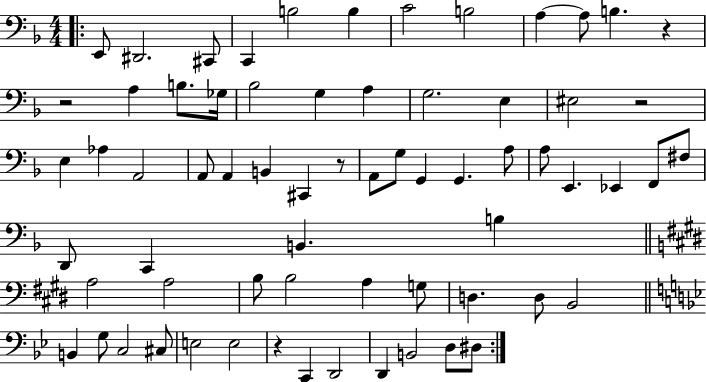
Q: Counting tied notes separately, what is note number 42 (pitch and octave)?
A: A3